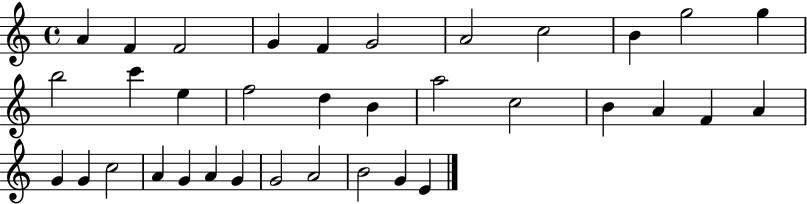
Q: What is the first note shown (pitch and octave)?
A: A4